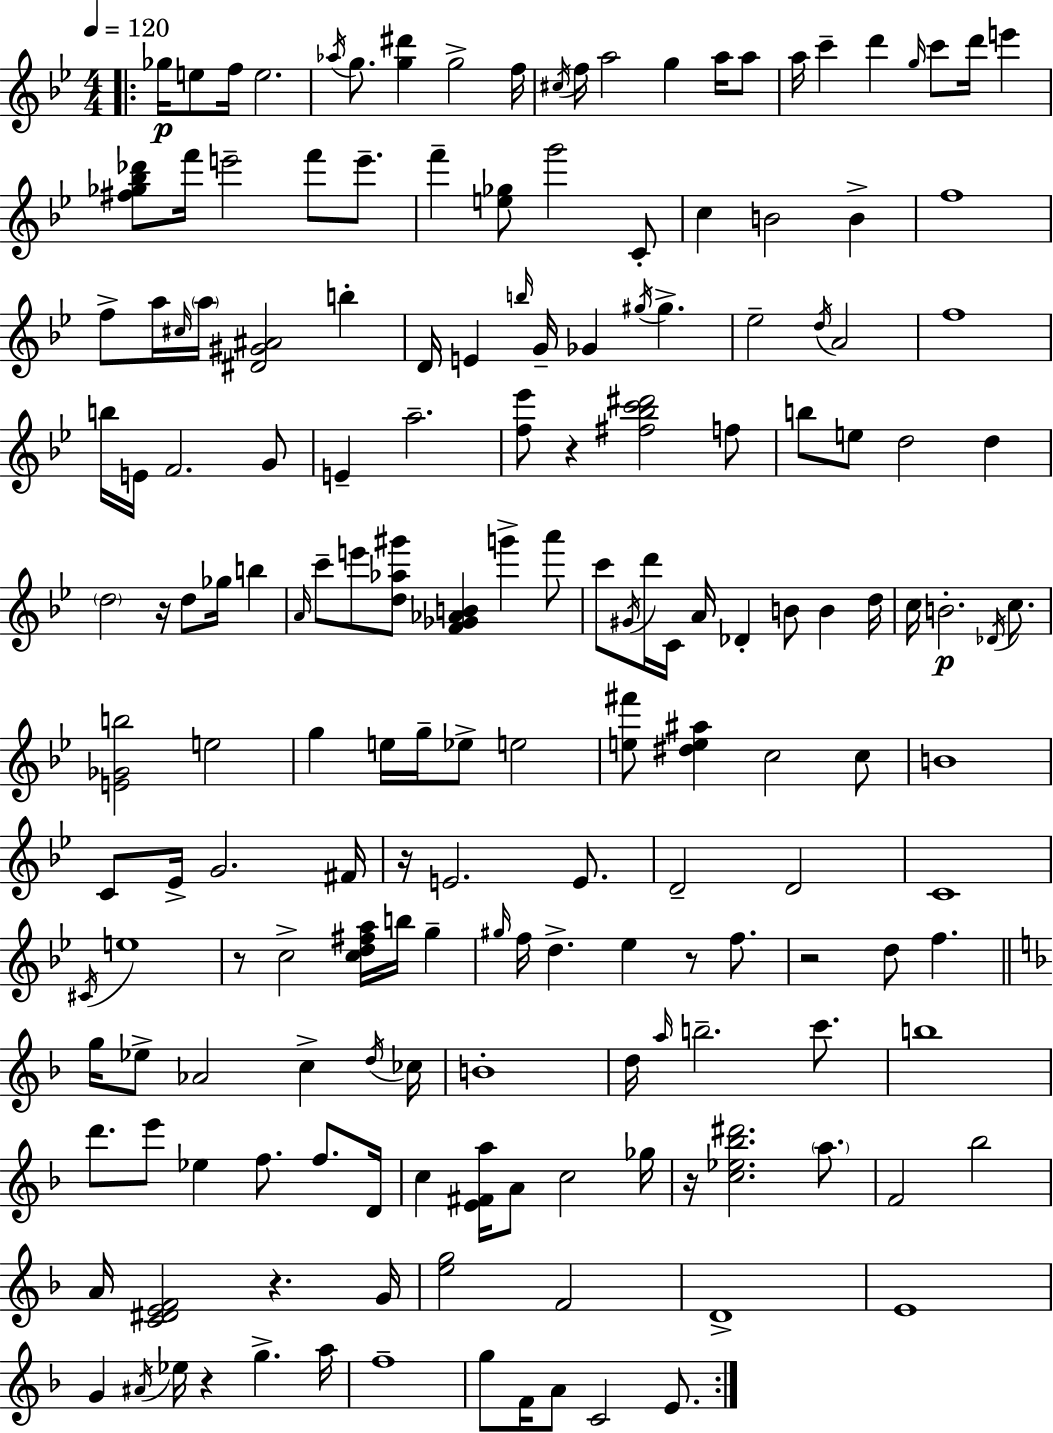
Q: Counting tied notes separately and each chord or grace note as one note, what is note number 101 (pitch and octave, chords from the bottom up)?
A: B4